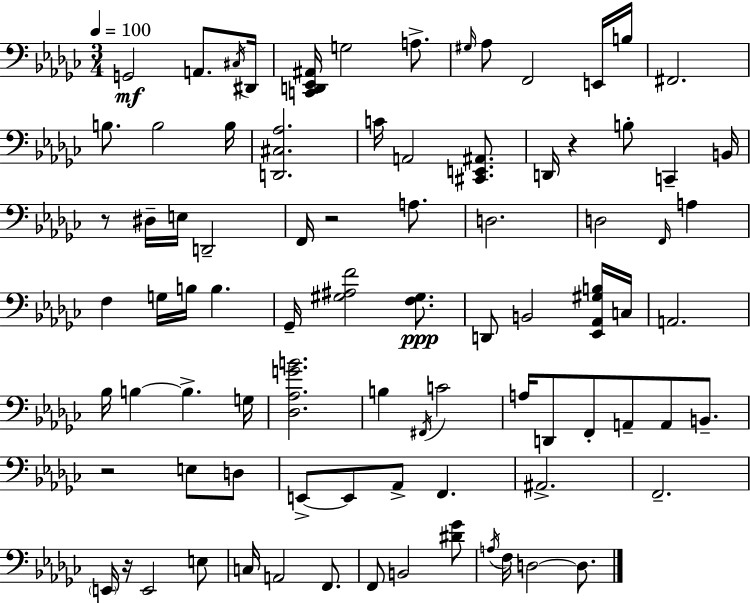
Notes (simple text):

G2/h A2/e. {C#3/s} D#2/s [C2,D2,Eb2,A#2]/s G3/h A3/e. {G#3/s} Ab3/e F2/h E2/s B3/s F#2/h. B3/e. B3/h B3/s [D2,C#3,Ab3]/h. C4/s A2/h [C#2,E2,A#2]/e. D2/s R/q B3/e C2/q B2/s R/e D#3/s E3/s D2/h F2/s R/h A3/e. D3/h. D3/h {F2/s} A3/q F3/q G3/s B3/s B3/q. Gb2/s [G#3,A#3,F4]/h [F3,G#3]/e. D2/e B2/h [Eb2,Ab2,G#3,B3]/s C3/s A2/h. Bb3/s B3/q B3/q. G3/s [Db3,Ab3,G4,B4]/h. B3/q {F#2/s} C4/h A3/s D2/e F2/e A2/e A2/e B2/e. R/h E3/e D3/e E2/e E2/e Ab2/e F2/q. A#2/h. F2/h. E2/s R/s E2/h E3/e C3/s A2/h F2/e. F2/e B2/h [D#4,Gb4]/e {A3/s} F3/s D3/h D3/e.